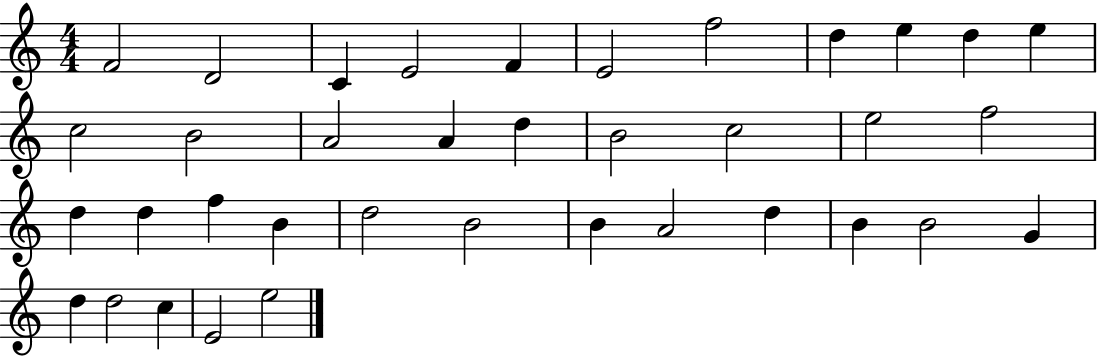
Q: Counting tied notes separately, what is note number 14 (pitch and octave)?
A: A4